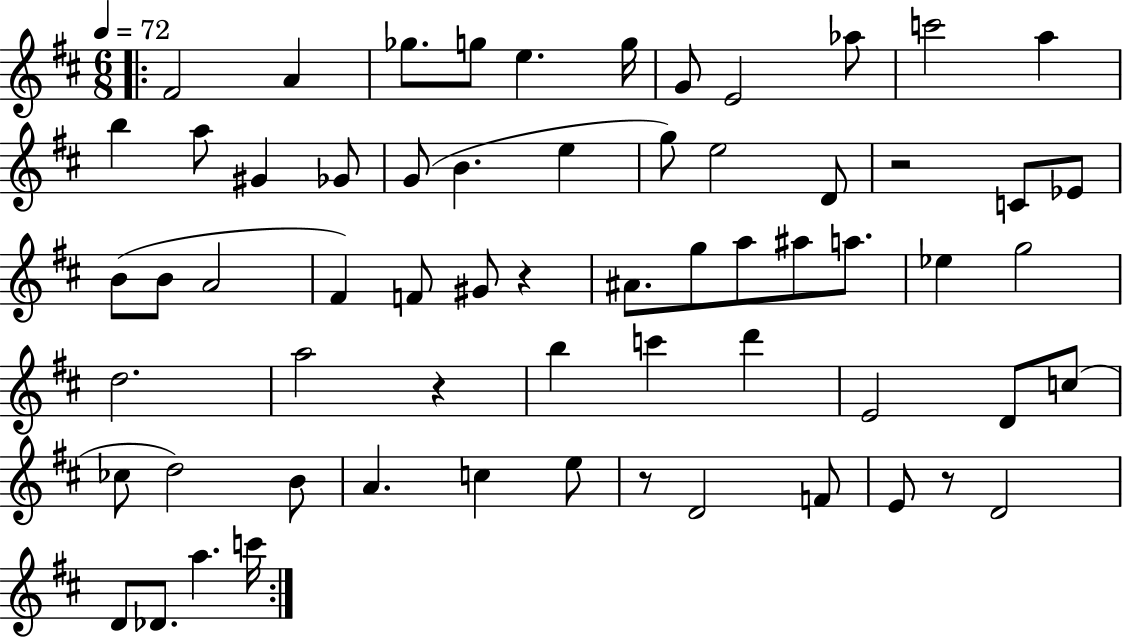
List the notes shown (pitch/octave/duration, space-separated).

F#4/h A4/q Gb5/e. G5/e E5/q. G5/s G4/e E4/h Ab5/e C6/h A5/q B5/q A5/e G#4/q Gb4/e G4/e B4/q. E5/q G5/e E5/h D4/e R/h C4/e Eb4/e B4/e B4/e A4/h F#4/q F4/e G#4/e R/q A#4/e. G5/e A5/e A#5/e A5/e. Eb5/q G5/h D5/h. A5/h R/q B5/q C6/q D6/q E4/h D4/e C5/e Cb5/e D5/h B4/e A4/q. C5/q E5/e R/e D4/h F4/e E4/e R/e D4/h D4/e Db4/e. A5/q. C6/s